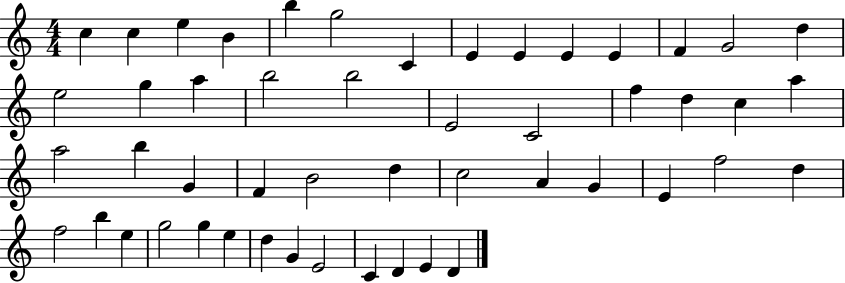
X:1
T:
M:4/4
L:1/8
K:C
c2 c2 e2 B2 | b2 g4 C2 | E2 E2 E2 E2 | F2 G4 d2 |
e4 g2 a2 | b4 b4 | E4 C4 | f2 d2 c2 a2 |
a4 b2 G2 | F2 B4 d2 | c4 A2 G2 | E2 f4 d2 |
f4 b2 e2 | g4 g2 e2 | d2 G2 E4 | C2 D2 E2 D2 |]